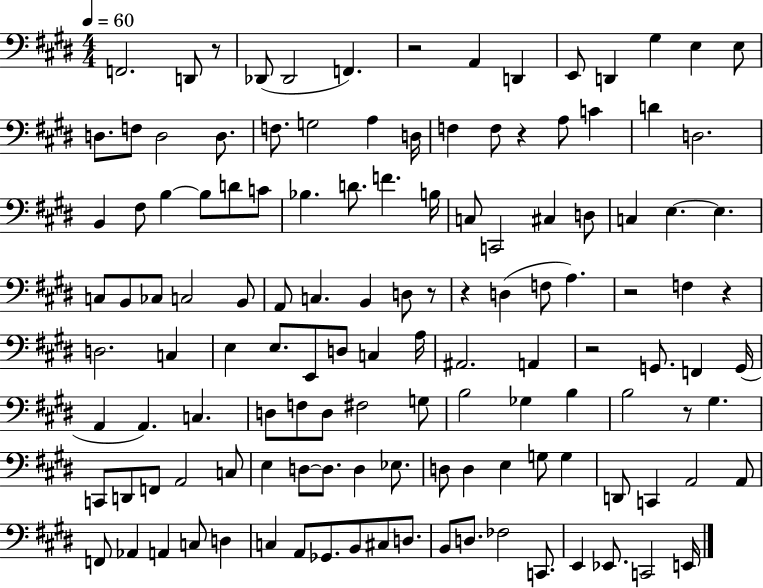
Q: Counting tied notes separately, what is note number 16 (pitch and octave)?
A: D3